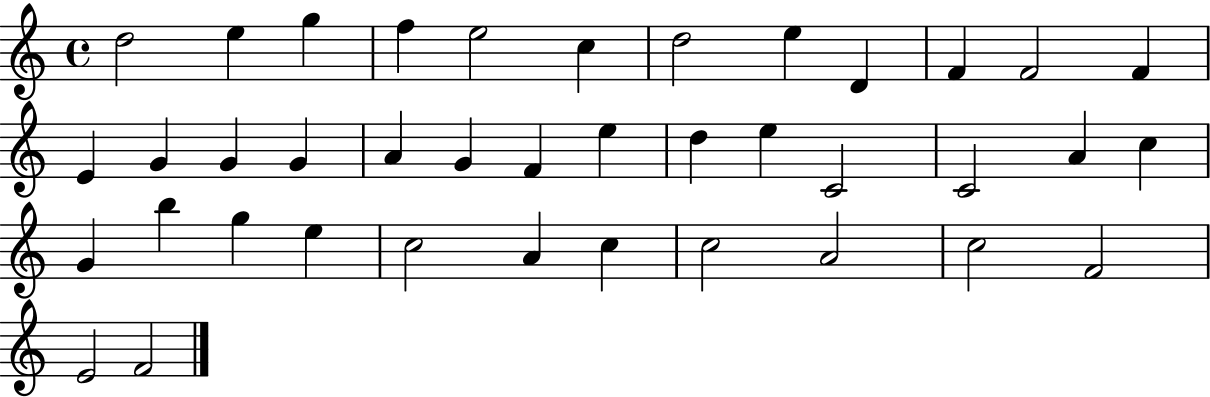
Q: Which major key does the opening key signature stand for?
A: C major